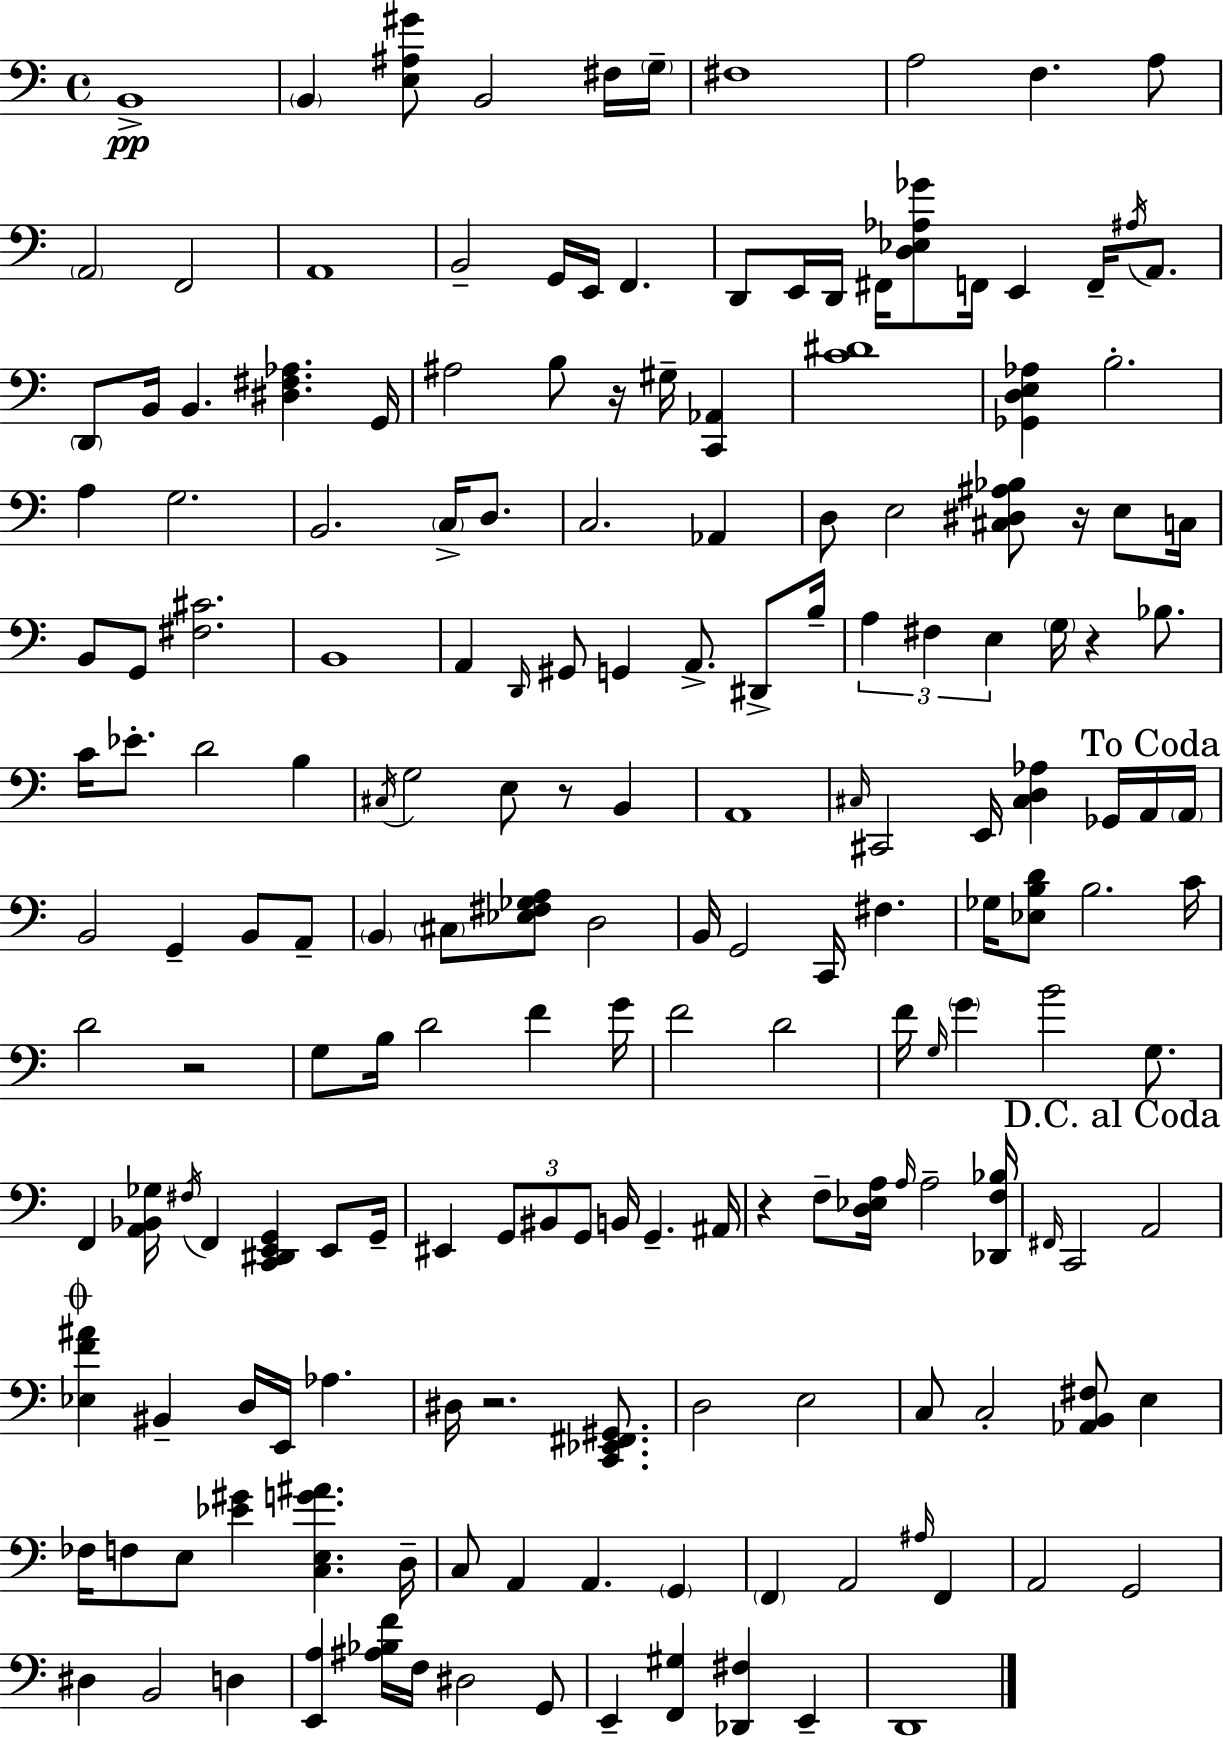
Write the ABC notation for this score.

X:1
T:
M:C
L:1/8
K:C clef=bass
!pp!!accent!B,,8 | B,,2 [E,^A,^G] B,,4 ^F,/2 !tenuto!=G,/2 | ^F,8 | A,4 F,3 A, |
A,,4 F,,4 | A,,8 | !tenuto!B,,4 G,,/2 E,,/2 F,,3 | D,, E,,/2 D,,/2 ^F,,/2 [D,_E,_A,_G] =F,,/2 =E,,2 !tenuto!=F,,/2 {/^A,/2} =A,,3/2 |
D,, B,,/2 B,,3 [^D,^F,_A,]3 G,,/2 | ^A,4 B, z/2 !tenuto!^G,/2 [C,,_A,,]2 | [C^D]8 | [_G,,D,E,_A,]2 .B,6 |
A,2 G,6 | B,,6 !accent!C,/2 D,3/2 | C,6 _A,,2 | D, E,4 [^C,^D,^A,_B,] z/2 E, =C,/2 |
B,, G,, [^F,^C]6 | B,,8 | A,,2 {D,,/2} ^G,, =G,,2 !accent!A,,3/2 !accent!^D,, !tenuto!B,/2 | (3A,2 ^F,2 E,2 G,/2 z2 _B,3/2 |
C/2 ._E3/2 D4 B,2 | {/^C,/2} G,4 E, z B,,2 | A,,8 | {^C,/2} ^C,,4 E,,/2 [^C,D,_A,]2 _G,,/2 =A,,/2 =A,,/2 "^To Coda"|
B,,4 !tenuto!G,,2 B,, !tenuto!A,, | B,,2 ^C, [_E,^F,_G,A,] D,4 | B,,/2 G,,4 C,,/2 ^F,3 | _G,/2 [_E,B,D] B,6 C/2 |
D4 z4 | G, B,/2 D4 F2 G/2 | F4 D4 | F/2 {G,/2} G2 B4 G,3/2 |
F,,2 [A,,_B,,_G,]/2 {/^F,/2} =F,,2 [C,,^D,,E,,=G,,]2 E,, !tenuto!=G,,/2 | ^E,,2 (3G,, ^B,, G,, =B,,/2 !tenuto!G,,3 ^A,,/2 | z2 !tenuto!F, [D,_E,A,]/2 {A,/2} !tenuto!A,4 [_D,,F,_B,]/2 | {^F,,/2} C,,4 A,,4 "^D.C. al Coda"|
!coda![_E,F^A]2 !tenuto!^B,,2 D,/2 =E,,/2 _A,3 | ^D,/2 z6 [C,,_E,,^F,,^G,,]3/2 | D,4 E,4 | C, .C,4 [_A,,B,,^F,] E,2 |
_F,/2 =F, E, [_E^G]2 [C,=E,=G^A]3 !tenuto!D,/2 | C, A,,2 A,,3 G,,2 | F,,2 A,,4 {^A,/2} F,,2 | A,,4 G,,4 |
^D,2 B,,4 =D,2 | [E,,A,]2 [^A,_B,F]/2 F,/2 ^D,4 G,, | !tenuto!E,,2 [F,,^G,]2 [_D,,^F,]2 !tenuto!E,,2 | D,,8 |]